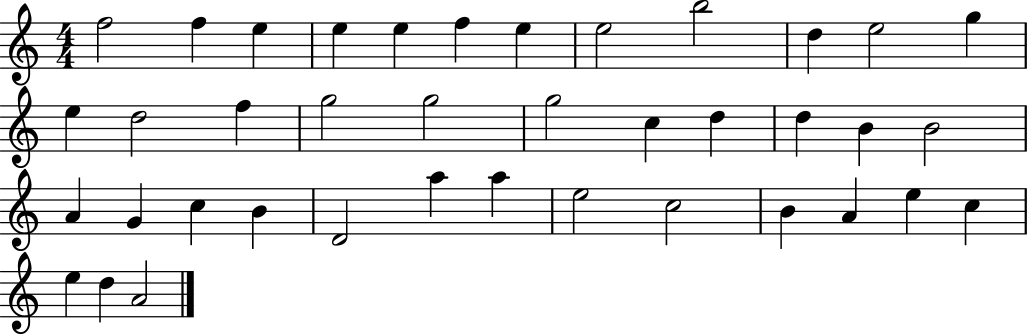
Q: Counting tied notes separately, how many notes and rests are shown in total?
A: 39